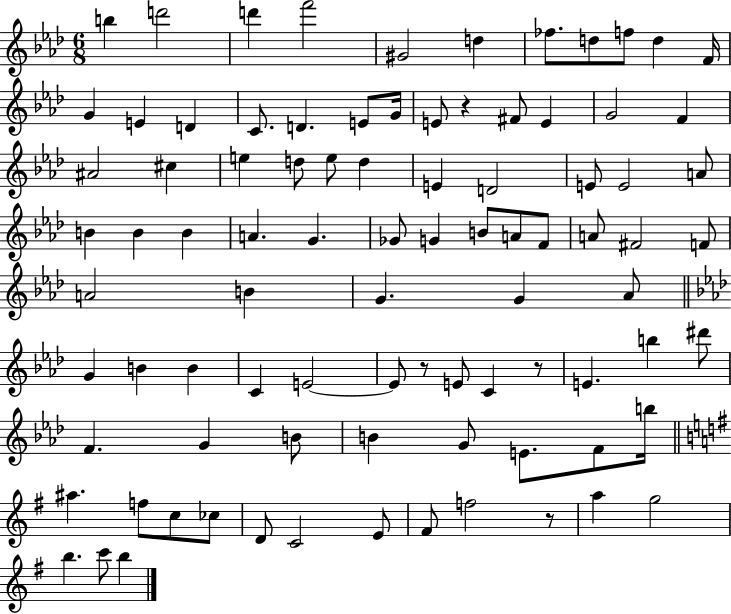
{
  \clef treble
  \numericTimeSignature
  \time 6/8
  \key aes \major
  b''4 d'''2 | d'''4 f'''2 | gis'2 d''4 | fes''8. d''8 f''8 d''4 f'16 | \break g'4 e'4 d'4 | c'8. d'4. e'8 g'16 | e'8 r4 fis'8 e'4 | g'2 f'4 | \break ais'2 cis''4 | e''4 d''8 e''8 d''4 | e'4 d'2 | e'8 e'2 a'8 | \break b'4 b'4 b'4 | a'4. g'4. | ges'8 g'4 b'8 a'8 f'8 | a'8 fis'2 f'8 | \break a'2 b'4 | g'4. g'4 aes'8 | \bar "||" \break \key aes \major g'4 b'4 b'4 | c'4 e'2~ | e'8 r8 e'8 c'4 r8 | e'4. b''4 dis'''8 | \break f'4. g'4 b'8 | b'4 g'8 e'8. f'8 b''16 | \bar "||" \break \key g \major ais''4. f''8 c''8 ces''8 | d'8 c'2 e'8 | fis'8 f''2 r8 | a''4 g''2 | \break b''4. c'''8 b''4 | \bar "|."
}